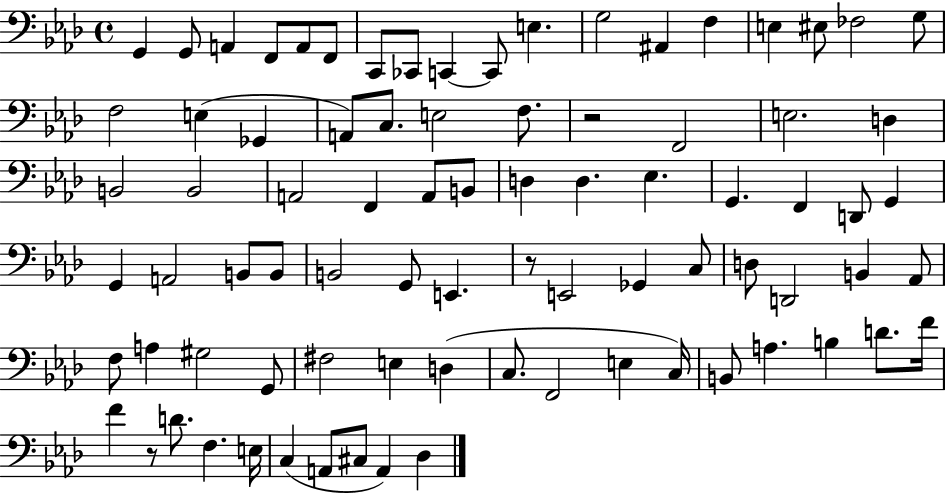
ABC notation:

X:1
T:
M:C
L:1/8
K:Ab clef=bass
G,,2 G,, =A,,2 F,, =A,, F,, | C,, _C,, =C,,2- =C,, =E,3 | G,4 ^A,,2 F,2 | =E,2 ^E, _F,4 G, |
F,4 (=E,2 _G,,2 | =A,,) C,3/2 =E,4 F,3/2 | z4 F,,4 | =E,6 =D,2 |
=B,,4 =B,,4 | =A,,4 F,,2 =A,, =B,, | =D,2 =D,3 E,3 | G,,3 F,,2 =D,, G,,2 |
G,,2 =A,,4 =B,, =B,, | =B,,4 G,, =E,,3 | z =E,,4 _G,,2 C, | =D, =D,,4 =B,,2 A,, |
F, =A,2 ^G,4 =G,, | ^F,4 =E,2 (=D,2 | C,3/2 F,,4 =E,2 C,/2) | =B,, =A,3 =B,2 =D3/2 F/2 |
F2 z =D3/2 F,3 =E,/2 | (C,2 =A,, ^C, =A,,2) D,2 |]